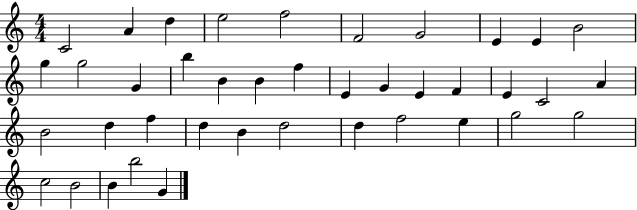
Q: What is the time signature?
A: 4/4